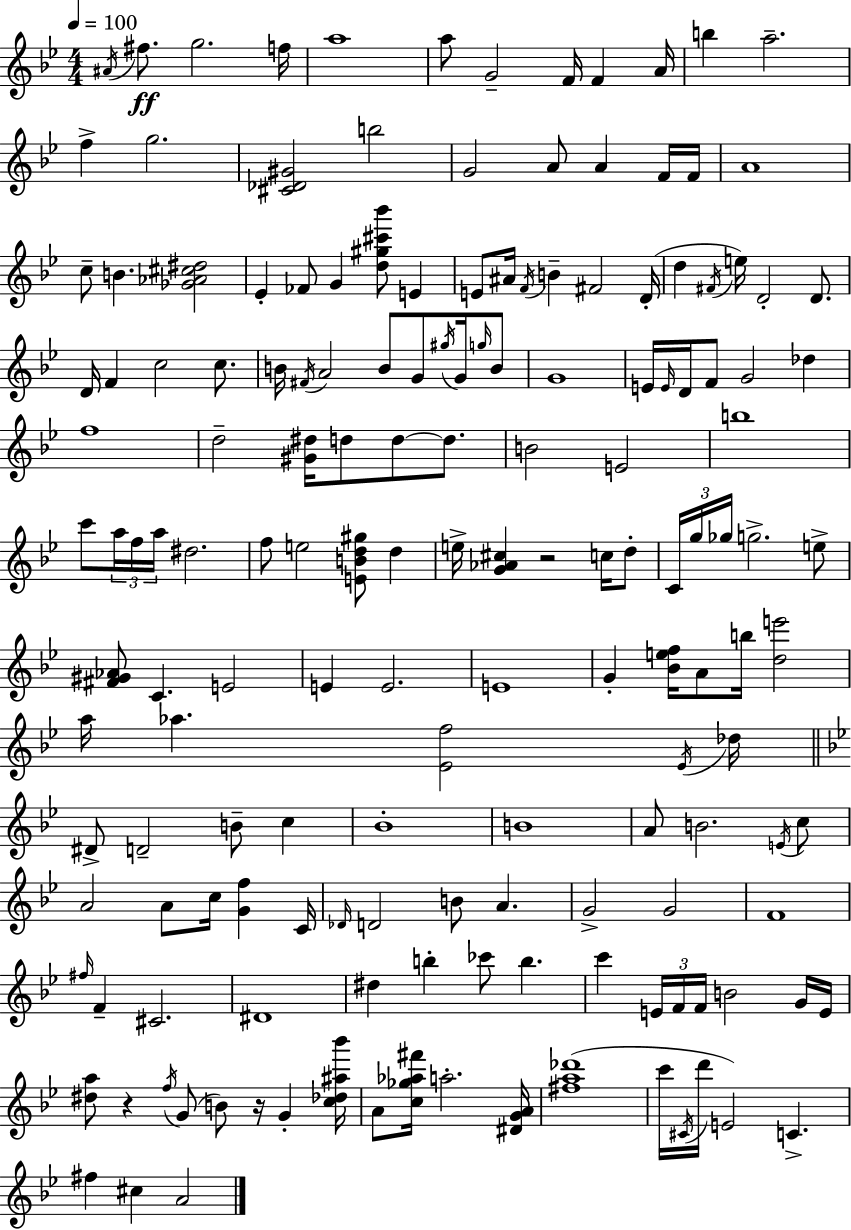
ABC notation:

X:1
T:
M:4/4
L:1/8
Q:1/4=100
K:Gm
{/^A/2} !ff!^f3/2 g6 =f/2 | a8 | a !tenuto!G4 F/2 F2 A/2 | =b2 !tenuto!a6 |
!accent!f2 g6 | [^C_D^G]4 =b4 | G4 A A2 F/2 F/2 | A8 |
!tenuto!c =B3 [_G_A^c^d]4 | .E2 _F G2 [d^g^c'b'] =E2 | =E ^A/2 {/F/2} !tenuto!=B2 ^F4 (.D/2 | d2 {/^F/2} =e/2) .D4 D3/2 |
D/2 F2 c4 c3/2 | =B/2 {/^F/2} A4 =B G {/^g/2} =G/2 {=g/2} =B | G8 | =E/2 {=E/2} D/2 F G4 _d2 |
f8 | !tenuto!d4 [^G^d]/2 =d =d- =d3/2 | =B4 =E4 | =b8 |
c' (3a/2 f/2 a/2 ^d6 | f =e4 [=E=Bd^g] d2 | !accent!=e/2 [G_A^c]2 z4 =c/2 .d | (3C/2 g/2 _g/2 !accent!=g6 !accent!=e |
[^F^G_A] C3 =E4 | =E2 =E6 | =E8 | .G2 [B=ef]/2 A =b/2 [d=e']4 |
a/2 _a3 [Ef]4 {/E/2} _d/2 ||
K:Bb
!accent!^D !tenuto!=D4 !tenuto!=B c2 | .B8 | =B8 | A =B6 {/=E/2} c |
A4 A c/2 [Gf]2 C/2 | {_D/2} =D4 =B A3 | !accent!G4 G4 | F8 |
{^f/2} !tenuto!=F2 ^C6 | ^D8 | ^d2 .=b2 _c' =b3 | c'2 (3=E/2 F/2 F/2 =B4 G/2 =E/2 |
[^da] z2 {/f/2} (G =B) z/2 .G2 [c_d^a_b']/2 | A [c_g_a^f']/2 .=a6 [^D=G=A]/2 | ([^fa_d']8 | c'/2 {/^C/2} d'/2 =E4) !accent!=C3 |
^f2 ^c2 A4 |]